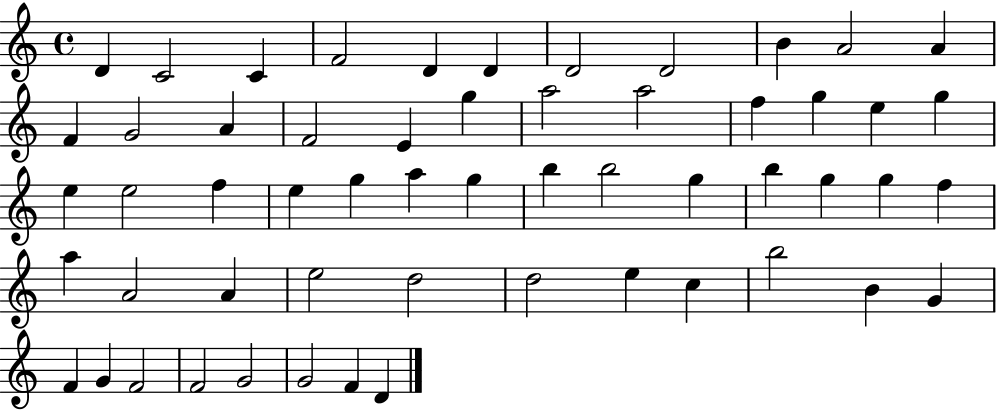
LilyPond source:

{
  \clef treble
  \time 4/4
  \defaultTimeSignature
  \key c \major
  d'4 c'2 c'4 | f'2 d'4 d'4 | d'2 d'2 | b'4 a'2 a'4 | \break f'4 g'2 a'4 | f'2 e'4 g''4 | a''2 a''2 | f''4 g''4 e''4 g''4 | \break e''4 e''2 f''4 | e''4 g''4 a''4 g''4 | b''4 b''2 g''4 | b''4 g''4 g''4 f''4 | \break a''4 a'2 a'4 | e''2 d''2 | d''2 e''4 c''4 | b''2 b'4 g'4 | \break f'4 g'4 f'2 | f'2 g'2 | g'2 f'4 d'4 | \bar "|."
}